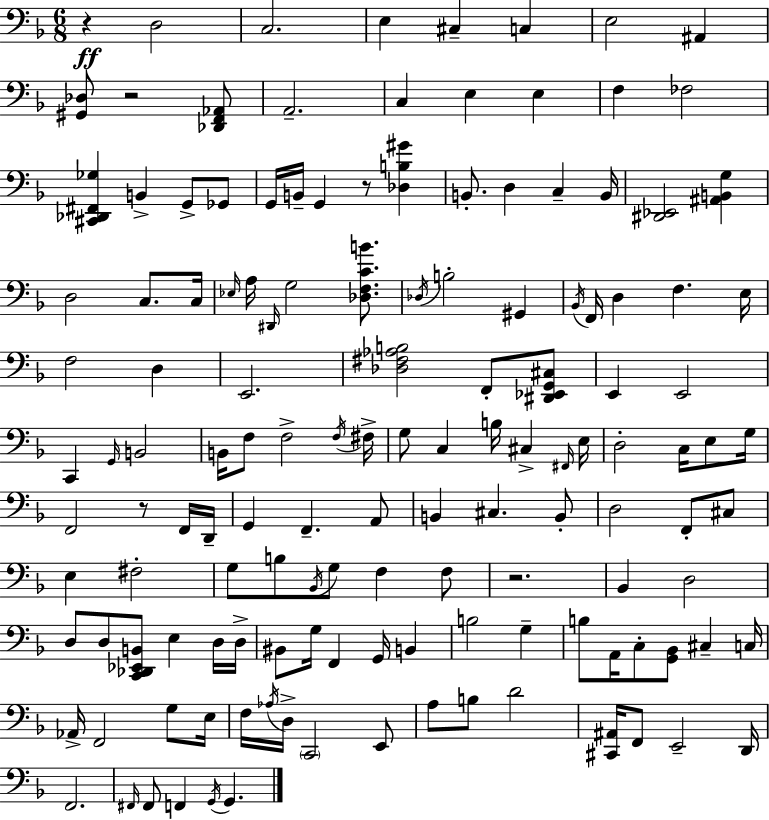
X:1
T:
M:6/8
L:1/8
K:F clef=bass
!ff!z2 D,4 | C,6 | E,2 !tenuto!^C,2 =C,2 | E,4 ^A,,2 |
[^G,,_D,] z4 [_D,,F,,_A,,] | !tenuto!A,,6 | C,2 E,2 E,2 | F,2 _F,4 |
[^C,,_D,,^F,,_G,]2 !accent!=B,,2 !accent!=G,, _G,, | G,,/2 !tenuto!=B,,/2 G,,2 z [_D,=B,^G]2 | .=B,,3/2 D,2 !tenuto!C,2 =B,,/2 | [^D,,_E,,]4 [^A,,=B,,G,]2 |
D,4 C,3/2 C,/2 | {_E,/2} A,/2 {^D,,/2} G,4 [_D,F,C=B]3/2 | {/_D,/2} .=B,4 ^G,,2 | {/B,,/2} F,,/2 D,2 F,3 E,/2 |
F,4 D,2 | E,,6 | [_D,^F,_A,=B,]4 .=F,, [^D,,_E,,G,,^C,] | E,,2 E,,4 |
C,,2 {G,,/2} =B,,4 | =B,,/2 F, !accent!F,4 {/F,/2} !accent!^F,/2 | G, C,2 =B,/2 !accent!^C,2 {^F,,/2} E,/2 | .D,4 C,/2 E, G,/2 |
F,,4 z F,,/2 !tenuto!D,,/2 | G,,2 !tenuto!F,,3 A,, | =B,,2 ^C,3 .=B,, | D,4 .F,, ^C, |
E,2 .^F,4 | G, =B, {/_B,,/2} G, F,2 F, | z6 | B,,2 D,4 |
D, D, [C,,_D,,_E,,=B,,] =E,2 =D,/2 !accent!=D,/2 | ^B,, G,/2 F,,2 G,,/2 =B,,2 | =B,4 !tenuto!G,2 | =B, A,,/2 .C, [G,,_B,,] !tenuto!^C,2 =C,/2 |
!accent!_A,,/2 F,,4 G, E,/2 | F,/2 {/_A,/2} !accent!D,/2 C,,4 E,, | A, =B, D4 | [^C,,^A,,]/2 F,, !tenuto!E,,4 D,,/2 |
F,,6 | {^F,,/2} ^F,, =F,,2 {/G,,/2} G,,3 |]